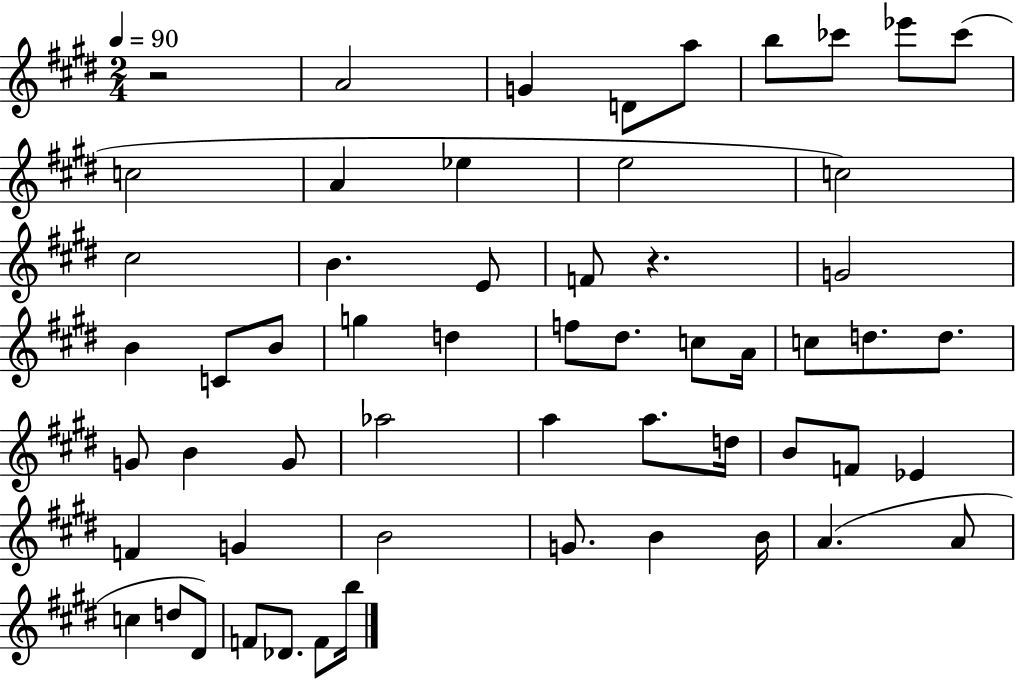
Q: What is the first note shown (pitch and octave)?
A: A4